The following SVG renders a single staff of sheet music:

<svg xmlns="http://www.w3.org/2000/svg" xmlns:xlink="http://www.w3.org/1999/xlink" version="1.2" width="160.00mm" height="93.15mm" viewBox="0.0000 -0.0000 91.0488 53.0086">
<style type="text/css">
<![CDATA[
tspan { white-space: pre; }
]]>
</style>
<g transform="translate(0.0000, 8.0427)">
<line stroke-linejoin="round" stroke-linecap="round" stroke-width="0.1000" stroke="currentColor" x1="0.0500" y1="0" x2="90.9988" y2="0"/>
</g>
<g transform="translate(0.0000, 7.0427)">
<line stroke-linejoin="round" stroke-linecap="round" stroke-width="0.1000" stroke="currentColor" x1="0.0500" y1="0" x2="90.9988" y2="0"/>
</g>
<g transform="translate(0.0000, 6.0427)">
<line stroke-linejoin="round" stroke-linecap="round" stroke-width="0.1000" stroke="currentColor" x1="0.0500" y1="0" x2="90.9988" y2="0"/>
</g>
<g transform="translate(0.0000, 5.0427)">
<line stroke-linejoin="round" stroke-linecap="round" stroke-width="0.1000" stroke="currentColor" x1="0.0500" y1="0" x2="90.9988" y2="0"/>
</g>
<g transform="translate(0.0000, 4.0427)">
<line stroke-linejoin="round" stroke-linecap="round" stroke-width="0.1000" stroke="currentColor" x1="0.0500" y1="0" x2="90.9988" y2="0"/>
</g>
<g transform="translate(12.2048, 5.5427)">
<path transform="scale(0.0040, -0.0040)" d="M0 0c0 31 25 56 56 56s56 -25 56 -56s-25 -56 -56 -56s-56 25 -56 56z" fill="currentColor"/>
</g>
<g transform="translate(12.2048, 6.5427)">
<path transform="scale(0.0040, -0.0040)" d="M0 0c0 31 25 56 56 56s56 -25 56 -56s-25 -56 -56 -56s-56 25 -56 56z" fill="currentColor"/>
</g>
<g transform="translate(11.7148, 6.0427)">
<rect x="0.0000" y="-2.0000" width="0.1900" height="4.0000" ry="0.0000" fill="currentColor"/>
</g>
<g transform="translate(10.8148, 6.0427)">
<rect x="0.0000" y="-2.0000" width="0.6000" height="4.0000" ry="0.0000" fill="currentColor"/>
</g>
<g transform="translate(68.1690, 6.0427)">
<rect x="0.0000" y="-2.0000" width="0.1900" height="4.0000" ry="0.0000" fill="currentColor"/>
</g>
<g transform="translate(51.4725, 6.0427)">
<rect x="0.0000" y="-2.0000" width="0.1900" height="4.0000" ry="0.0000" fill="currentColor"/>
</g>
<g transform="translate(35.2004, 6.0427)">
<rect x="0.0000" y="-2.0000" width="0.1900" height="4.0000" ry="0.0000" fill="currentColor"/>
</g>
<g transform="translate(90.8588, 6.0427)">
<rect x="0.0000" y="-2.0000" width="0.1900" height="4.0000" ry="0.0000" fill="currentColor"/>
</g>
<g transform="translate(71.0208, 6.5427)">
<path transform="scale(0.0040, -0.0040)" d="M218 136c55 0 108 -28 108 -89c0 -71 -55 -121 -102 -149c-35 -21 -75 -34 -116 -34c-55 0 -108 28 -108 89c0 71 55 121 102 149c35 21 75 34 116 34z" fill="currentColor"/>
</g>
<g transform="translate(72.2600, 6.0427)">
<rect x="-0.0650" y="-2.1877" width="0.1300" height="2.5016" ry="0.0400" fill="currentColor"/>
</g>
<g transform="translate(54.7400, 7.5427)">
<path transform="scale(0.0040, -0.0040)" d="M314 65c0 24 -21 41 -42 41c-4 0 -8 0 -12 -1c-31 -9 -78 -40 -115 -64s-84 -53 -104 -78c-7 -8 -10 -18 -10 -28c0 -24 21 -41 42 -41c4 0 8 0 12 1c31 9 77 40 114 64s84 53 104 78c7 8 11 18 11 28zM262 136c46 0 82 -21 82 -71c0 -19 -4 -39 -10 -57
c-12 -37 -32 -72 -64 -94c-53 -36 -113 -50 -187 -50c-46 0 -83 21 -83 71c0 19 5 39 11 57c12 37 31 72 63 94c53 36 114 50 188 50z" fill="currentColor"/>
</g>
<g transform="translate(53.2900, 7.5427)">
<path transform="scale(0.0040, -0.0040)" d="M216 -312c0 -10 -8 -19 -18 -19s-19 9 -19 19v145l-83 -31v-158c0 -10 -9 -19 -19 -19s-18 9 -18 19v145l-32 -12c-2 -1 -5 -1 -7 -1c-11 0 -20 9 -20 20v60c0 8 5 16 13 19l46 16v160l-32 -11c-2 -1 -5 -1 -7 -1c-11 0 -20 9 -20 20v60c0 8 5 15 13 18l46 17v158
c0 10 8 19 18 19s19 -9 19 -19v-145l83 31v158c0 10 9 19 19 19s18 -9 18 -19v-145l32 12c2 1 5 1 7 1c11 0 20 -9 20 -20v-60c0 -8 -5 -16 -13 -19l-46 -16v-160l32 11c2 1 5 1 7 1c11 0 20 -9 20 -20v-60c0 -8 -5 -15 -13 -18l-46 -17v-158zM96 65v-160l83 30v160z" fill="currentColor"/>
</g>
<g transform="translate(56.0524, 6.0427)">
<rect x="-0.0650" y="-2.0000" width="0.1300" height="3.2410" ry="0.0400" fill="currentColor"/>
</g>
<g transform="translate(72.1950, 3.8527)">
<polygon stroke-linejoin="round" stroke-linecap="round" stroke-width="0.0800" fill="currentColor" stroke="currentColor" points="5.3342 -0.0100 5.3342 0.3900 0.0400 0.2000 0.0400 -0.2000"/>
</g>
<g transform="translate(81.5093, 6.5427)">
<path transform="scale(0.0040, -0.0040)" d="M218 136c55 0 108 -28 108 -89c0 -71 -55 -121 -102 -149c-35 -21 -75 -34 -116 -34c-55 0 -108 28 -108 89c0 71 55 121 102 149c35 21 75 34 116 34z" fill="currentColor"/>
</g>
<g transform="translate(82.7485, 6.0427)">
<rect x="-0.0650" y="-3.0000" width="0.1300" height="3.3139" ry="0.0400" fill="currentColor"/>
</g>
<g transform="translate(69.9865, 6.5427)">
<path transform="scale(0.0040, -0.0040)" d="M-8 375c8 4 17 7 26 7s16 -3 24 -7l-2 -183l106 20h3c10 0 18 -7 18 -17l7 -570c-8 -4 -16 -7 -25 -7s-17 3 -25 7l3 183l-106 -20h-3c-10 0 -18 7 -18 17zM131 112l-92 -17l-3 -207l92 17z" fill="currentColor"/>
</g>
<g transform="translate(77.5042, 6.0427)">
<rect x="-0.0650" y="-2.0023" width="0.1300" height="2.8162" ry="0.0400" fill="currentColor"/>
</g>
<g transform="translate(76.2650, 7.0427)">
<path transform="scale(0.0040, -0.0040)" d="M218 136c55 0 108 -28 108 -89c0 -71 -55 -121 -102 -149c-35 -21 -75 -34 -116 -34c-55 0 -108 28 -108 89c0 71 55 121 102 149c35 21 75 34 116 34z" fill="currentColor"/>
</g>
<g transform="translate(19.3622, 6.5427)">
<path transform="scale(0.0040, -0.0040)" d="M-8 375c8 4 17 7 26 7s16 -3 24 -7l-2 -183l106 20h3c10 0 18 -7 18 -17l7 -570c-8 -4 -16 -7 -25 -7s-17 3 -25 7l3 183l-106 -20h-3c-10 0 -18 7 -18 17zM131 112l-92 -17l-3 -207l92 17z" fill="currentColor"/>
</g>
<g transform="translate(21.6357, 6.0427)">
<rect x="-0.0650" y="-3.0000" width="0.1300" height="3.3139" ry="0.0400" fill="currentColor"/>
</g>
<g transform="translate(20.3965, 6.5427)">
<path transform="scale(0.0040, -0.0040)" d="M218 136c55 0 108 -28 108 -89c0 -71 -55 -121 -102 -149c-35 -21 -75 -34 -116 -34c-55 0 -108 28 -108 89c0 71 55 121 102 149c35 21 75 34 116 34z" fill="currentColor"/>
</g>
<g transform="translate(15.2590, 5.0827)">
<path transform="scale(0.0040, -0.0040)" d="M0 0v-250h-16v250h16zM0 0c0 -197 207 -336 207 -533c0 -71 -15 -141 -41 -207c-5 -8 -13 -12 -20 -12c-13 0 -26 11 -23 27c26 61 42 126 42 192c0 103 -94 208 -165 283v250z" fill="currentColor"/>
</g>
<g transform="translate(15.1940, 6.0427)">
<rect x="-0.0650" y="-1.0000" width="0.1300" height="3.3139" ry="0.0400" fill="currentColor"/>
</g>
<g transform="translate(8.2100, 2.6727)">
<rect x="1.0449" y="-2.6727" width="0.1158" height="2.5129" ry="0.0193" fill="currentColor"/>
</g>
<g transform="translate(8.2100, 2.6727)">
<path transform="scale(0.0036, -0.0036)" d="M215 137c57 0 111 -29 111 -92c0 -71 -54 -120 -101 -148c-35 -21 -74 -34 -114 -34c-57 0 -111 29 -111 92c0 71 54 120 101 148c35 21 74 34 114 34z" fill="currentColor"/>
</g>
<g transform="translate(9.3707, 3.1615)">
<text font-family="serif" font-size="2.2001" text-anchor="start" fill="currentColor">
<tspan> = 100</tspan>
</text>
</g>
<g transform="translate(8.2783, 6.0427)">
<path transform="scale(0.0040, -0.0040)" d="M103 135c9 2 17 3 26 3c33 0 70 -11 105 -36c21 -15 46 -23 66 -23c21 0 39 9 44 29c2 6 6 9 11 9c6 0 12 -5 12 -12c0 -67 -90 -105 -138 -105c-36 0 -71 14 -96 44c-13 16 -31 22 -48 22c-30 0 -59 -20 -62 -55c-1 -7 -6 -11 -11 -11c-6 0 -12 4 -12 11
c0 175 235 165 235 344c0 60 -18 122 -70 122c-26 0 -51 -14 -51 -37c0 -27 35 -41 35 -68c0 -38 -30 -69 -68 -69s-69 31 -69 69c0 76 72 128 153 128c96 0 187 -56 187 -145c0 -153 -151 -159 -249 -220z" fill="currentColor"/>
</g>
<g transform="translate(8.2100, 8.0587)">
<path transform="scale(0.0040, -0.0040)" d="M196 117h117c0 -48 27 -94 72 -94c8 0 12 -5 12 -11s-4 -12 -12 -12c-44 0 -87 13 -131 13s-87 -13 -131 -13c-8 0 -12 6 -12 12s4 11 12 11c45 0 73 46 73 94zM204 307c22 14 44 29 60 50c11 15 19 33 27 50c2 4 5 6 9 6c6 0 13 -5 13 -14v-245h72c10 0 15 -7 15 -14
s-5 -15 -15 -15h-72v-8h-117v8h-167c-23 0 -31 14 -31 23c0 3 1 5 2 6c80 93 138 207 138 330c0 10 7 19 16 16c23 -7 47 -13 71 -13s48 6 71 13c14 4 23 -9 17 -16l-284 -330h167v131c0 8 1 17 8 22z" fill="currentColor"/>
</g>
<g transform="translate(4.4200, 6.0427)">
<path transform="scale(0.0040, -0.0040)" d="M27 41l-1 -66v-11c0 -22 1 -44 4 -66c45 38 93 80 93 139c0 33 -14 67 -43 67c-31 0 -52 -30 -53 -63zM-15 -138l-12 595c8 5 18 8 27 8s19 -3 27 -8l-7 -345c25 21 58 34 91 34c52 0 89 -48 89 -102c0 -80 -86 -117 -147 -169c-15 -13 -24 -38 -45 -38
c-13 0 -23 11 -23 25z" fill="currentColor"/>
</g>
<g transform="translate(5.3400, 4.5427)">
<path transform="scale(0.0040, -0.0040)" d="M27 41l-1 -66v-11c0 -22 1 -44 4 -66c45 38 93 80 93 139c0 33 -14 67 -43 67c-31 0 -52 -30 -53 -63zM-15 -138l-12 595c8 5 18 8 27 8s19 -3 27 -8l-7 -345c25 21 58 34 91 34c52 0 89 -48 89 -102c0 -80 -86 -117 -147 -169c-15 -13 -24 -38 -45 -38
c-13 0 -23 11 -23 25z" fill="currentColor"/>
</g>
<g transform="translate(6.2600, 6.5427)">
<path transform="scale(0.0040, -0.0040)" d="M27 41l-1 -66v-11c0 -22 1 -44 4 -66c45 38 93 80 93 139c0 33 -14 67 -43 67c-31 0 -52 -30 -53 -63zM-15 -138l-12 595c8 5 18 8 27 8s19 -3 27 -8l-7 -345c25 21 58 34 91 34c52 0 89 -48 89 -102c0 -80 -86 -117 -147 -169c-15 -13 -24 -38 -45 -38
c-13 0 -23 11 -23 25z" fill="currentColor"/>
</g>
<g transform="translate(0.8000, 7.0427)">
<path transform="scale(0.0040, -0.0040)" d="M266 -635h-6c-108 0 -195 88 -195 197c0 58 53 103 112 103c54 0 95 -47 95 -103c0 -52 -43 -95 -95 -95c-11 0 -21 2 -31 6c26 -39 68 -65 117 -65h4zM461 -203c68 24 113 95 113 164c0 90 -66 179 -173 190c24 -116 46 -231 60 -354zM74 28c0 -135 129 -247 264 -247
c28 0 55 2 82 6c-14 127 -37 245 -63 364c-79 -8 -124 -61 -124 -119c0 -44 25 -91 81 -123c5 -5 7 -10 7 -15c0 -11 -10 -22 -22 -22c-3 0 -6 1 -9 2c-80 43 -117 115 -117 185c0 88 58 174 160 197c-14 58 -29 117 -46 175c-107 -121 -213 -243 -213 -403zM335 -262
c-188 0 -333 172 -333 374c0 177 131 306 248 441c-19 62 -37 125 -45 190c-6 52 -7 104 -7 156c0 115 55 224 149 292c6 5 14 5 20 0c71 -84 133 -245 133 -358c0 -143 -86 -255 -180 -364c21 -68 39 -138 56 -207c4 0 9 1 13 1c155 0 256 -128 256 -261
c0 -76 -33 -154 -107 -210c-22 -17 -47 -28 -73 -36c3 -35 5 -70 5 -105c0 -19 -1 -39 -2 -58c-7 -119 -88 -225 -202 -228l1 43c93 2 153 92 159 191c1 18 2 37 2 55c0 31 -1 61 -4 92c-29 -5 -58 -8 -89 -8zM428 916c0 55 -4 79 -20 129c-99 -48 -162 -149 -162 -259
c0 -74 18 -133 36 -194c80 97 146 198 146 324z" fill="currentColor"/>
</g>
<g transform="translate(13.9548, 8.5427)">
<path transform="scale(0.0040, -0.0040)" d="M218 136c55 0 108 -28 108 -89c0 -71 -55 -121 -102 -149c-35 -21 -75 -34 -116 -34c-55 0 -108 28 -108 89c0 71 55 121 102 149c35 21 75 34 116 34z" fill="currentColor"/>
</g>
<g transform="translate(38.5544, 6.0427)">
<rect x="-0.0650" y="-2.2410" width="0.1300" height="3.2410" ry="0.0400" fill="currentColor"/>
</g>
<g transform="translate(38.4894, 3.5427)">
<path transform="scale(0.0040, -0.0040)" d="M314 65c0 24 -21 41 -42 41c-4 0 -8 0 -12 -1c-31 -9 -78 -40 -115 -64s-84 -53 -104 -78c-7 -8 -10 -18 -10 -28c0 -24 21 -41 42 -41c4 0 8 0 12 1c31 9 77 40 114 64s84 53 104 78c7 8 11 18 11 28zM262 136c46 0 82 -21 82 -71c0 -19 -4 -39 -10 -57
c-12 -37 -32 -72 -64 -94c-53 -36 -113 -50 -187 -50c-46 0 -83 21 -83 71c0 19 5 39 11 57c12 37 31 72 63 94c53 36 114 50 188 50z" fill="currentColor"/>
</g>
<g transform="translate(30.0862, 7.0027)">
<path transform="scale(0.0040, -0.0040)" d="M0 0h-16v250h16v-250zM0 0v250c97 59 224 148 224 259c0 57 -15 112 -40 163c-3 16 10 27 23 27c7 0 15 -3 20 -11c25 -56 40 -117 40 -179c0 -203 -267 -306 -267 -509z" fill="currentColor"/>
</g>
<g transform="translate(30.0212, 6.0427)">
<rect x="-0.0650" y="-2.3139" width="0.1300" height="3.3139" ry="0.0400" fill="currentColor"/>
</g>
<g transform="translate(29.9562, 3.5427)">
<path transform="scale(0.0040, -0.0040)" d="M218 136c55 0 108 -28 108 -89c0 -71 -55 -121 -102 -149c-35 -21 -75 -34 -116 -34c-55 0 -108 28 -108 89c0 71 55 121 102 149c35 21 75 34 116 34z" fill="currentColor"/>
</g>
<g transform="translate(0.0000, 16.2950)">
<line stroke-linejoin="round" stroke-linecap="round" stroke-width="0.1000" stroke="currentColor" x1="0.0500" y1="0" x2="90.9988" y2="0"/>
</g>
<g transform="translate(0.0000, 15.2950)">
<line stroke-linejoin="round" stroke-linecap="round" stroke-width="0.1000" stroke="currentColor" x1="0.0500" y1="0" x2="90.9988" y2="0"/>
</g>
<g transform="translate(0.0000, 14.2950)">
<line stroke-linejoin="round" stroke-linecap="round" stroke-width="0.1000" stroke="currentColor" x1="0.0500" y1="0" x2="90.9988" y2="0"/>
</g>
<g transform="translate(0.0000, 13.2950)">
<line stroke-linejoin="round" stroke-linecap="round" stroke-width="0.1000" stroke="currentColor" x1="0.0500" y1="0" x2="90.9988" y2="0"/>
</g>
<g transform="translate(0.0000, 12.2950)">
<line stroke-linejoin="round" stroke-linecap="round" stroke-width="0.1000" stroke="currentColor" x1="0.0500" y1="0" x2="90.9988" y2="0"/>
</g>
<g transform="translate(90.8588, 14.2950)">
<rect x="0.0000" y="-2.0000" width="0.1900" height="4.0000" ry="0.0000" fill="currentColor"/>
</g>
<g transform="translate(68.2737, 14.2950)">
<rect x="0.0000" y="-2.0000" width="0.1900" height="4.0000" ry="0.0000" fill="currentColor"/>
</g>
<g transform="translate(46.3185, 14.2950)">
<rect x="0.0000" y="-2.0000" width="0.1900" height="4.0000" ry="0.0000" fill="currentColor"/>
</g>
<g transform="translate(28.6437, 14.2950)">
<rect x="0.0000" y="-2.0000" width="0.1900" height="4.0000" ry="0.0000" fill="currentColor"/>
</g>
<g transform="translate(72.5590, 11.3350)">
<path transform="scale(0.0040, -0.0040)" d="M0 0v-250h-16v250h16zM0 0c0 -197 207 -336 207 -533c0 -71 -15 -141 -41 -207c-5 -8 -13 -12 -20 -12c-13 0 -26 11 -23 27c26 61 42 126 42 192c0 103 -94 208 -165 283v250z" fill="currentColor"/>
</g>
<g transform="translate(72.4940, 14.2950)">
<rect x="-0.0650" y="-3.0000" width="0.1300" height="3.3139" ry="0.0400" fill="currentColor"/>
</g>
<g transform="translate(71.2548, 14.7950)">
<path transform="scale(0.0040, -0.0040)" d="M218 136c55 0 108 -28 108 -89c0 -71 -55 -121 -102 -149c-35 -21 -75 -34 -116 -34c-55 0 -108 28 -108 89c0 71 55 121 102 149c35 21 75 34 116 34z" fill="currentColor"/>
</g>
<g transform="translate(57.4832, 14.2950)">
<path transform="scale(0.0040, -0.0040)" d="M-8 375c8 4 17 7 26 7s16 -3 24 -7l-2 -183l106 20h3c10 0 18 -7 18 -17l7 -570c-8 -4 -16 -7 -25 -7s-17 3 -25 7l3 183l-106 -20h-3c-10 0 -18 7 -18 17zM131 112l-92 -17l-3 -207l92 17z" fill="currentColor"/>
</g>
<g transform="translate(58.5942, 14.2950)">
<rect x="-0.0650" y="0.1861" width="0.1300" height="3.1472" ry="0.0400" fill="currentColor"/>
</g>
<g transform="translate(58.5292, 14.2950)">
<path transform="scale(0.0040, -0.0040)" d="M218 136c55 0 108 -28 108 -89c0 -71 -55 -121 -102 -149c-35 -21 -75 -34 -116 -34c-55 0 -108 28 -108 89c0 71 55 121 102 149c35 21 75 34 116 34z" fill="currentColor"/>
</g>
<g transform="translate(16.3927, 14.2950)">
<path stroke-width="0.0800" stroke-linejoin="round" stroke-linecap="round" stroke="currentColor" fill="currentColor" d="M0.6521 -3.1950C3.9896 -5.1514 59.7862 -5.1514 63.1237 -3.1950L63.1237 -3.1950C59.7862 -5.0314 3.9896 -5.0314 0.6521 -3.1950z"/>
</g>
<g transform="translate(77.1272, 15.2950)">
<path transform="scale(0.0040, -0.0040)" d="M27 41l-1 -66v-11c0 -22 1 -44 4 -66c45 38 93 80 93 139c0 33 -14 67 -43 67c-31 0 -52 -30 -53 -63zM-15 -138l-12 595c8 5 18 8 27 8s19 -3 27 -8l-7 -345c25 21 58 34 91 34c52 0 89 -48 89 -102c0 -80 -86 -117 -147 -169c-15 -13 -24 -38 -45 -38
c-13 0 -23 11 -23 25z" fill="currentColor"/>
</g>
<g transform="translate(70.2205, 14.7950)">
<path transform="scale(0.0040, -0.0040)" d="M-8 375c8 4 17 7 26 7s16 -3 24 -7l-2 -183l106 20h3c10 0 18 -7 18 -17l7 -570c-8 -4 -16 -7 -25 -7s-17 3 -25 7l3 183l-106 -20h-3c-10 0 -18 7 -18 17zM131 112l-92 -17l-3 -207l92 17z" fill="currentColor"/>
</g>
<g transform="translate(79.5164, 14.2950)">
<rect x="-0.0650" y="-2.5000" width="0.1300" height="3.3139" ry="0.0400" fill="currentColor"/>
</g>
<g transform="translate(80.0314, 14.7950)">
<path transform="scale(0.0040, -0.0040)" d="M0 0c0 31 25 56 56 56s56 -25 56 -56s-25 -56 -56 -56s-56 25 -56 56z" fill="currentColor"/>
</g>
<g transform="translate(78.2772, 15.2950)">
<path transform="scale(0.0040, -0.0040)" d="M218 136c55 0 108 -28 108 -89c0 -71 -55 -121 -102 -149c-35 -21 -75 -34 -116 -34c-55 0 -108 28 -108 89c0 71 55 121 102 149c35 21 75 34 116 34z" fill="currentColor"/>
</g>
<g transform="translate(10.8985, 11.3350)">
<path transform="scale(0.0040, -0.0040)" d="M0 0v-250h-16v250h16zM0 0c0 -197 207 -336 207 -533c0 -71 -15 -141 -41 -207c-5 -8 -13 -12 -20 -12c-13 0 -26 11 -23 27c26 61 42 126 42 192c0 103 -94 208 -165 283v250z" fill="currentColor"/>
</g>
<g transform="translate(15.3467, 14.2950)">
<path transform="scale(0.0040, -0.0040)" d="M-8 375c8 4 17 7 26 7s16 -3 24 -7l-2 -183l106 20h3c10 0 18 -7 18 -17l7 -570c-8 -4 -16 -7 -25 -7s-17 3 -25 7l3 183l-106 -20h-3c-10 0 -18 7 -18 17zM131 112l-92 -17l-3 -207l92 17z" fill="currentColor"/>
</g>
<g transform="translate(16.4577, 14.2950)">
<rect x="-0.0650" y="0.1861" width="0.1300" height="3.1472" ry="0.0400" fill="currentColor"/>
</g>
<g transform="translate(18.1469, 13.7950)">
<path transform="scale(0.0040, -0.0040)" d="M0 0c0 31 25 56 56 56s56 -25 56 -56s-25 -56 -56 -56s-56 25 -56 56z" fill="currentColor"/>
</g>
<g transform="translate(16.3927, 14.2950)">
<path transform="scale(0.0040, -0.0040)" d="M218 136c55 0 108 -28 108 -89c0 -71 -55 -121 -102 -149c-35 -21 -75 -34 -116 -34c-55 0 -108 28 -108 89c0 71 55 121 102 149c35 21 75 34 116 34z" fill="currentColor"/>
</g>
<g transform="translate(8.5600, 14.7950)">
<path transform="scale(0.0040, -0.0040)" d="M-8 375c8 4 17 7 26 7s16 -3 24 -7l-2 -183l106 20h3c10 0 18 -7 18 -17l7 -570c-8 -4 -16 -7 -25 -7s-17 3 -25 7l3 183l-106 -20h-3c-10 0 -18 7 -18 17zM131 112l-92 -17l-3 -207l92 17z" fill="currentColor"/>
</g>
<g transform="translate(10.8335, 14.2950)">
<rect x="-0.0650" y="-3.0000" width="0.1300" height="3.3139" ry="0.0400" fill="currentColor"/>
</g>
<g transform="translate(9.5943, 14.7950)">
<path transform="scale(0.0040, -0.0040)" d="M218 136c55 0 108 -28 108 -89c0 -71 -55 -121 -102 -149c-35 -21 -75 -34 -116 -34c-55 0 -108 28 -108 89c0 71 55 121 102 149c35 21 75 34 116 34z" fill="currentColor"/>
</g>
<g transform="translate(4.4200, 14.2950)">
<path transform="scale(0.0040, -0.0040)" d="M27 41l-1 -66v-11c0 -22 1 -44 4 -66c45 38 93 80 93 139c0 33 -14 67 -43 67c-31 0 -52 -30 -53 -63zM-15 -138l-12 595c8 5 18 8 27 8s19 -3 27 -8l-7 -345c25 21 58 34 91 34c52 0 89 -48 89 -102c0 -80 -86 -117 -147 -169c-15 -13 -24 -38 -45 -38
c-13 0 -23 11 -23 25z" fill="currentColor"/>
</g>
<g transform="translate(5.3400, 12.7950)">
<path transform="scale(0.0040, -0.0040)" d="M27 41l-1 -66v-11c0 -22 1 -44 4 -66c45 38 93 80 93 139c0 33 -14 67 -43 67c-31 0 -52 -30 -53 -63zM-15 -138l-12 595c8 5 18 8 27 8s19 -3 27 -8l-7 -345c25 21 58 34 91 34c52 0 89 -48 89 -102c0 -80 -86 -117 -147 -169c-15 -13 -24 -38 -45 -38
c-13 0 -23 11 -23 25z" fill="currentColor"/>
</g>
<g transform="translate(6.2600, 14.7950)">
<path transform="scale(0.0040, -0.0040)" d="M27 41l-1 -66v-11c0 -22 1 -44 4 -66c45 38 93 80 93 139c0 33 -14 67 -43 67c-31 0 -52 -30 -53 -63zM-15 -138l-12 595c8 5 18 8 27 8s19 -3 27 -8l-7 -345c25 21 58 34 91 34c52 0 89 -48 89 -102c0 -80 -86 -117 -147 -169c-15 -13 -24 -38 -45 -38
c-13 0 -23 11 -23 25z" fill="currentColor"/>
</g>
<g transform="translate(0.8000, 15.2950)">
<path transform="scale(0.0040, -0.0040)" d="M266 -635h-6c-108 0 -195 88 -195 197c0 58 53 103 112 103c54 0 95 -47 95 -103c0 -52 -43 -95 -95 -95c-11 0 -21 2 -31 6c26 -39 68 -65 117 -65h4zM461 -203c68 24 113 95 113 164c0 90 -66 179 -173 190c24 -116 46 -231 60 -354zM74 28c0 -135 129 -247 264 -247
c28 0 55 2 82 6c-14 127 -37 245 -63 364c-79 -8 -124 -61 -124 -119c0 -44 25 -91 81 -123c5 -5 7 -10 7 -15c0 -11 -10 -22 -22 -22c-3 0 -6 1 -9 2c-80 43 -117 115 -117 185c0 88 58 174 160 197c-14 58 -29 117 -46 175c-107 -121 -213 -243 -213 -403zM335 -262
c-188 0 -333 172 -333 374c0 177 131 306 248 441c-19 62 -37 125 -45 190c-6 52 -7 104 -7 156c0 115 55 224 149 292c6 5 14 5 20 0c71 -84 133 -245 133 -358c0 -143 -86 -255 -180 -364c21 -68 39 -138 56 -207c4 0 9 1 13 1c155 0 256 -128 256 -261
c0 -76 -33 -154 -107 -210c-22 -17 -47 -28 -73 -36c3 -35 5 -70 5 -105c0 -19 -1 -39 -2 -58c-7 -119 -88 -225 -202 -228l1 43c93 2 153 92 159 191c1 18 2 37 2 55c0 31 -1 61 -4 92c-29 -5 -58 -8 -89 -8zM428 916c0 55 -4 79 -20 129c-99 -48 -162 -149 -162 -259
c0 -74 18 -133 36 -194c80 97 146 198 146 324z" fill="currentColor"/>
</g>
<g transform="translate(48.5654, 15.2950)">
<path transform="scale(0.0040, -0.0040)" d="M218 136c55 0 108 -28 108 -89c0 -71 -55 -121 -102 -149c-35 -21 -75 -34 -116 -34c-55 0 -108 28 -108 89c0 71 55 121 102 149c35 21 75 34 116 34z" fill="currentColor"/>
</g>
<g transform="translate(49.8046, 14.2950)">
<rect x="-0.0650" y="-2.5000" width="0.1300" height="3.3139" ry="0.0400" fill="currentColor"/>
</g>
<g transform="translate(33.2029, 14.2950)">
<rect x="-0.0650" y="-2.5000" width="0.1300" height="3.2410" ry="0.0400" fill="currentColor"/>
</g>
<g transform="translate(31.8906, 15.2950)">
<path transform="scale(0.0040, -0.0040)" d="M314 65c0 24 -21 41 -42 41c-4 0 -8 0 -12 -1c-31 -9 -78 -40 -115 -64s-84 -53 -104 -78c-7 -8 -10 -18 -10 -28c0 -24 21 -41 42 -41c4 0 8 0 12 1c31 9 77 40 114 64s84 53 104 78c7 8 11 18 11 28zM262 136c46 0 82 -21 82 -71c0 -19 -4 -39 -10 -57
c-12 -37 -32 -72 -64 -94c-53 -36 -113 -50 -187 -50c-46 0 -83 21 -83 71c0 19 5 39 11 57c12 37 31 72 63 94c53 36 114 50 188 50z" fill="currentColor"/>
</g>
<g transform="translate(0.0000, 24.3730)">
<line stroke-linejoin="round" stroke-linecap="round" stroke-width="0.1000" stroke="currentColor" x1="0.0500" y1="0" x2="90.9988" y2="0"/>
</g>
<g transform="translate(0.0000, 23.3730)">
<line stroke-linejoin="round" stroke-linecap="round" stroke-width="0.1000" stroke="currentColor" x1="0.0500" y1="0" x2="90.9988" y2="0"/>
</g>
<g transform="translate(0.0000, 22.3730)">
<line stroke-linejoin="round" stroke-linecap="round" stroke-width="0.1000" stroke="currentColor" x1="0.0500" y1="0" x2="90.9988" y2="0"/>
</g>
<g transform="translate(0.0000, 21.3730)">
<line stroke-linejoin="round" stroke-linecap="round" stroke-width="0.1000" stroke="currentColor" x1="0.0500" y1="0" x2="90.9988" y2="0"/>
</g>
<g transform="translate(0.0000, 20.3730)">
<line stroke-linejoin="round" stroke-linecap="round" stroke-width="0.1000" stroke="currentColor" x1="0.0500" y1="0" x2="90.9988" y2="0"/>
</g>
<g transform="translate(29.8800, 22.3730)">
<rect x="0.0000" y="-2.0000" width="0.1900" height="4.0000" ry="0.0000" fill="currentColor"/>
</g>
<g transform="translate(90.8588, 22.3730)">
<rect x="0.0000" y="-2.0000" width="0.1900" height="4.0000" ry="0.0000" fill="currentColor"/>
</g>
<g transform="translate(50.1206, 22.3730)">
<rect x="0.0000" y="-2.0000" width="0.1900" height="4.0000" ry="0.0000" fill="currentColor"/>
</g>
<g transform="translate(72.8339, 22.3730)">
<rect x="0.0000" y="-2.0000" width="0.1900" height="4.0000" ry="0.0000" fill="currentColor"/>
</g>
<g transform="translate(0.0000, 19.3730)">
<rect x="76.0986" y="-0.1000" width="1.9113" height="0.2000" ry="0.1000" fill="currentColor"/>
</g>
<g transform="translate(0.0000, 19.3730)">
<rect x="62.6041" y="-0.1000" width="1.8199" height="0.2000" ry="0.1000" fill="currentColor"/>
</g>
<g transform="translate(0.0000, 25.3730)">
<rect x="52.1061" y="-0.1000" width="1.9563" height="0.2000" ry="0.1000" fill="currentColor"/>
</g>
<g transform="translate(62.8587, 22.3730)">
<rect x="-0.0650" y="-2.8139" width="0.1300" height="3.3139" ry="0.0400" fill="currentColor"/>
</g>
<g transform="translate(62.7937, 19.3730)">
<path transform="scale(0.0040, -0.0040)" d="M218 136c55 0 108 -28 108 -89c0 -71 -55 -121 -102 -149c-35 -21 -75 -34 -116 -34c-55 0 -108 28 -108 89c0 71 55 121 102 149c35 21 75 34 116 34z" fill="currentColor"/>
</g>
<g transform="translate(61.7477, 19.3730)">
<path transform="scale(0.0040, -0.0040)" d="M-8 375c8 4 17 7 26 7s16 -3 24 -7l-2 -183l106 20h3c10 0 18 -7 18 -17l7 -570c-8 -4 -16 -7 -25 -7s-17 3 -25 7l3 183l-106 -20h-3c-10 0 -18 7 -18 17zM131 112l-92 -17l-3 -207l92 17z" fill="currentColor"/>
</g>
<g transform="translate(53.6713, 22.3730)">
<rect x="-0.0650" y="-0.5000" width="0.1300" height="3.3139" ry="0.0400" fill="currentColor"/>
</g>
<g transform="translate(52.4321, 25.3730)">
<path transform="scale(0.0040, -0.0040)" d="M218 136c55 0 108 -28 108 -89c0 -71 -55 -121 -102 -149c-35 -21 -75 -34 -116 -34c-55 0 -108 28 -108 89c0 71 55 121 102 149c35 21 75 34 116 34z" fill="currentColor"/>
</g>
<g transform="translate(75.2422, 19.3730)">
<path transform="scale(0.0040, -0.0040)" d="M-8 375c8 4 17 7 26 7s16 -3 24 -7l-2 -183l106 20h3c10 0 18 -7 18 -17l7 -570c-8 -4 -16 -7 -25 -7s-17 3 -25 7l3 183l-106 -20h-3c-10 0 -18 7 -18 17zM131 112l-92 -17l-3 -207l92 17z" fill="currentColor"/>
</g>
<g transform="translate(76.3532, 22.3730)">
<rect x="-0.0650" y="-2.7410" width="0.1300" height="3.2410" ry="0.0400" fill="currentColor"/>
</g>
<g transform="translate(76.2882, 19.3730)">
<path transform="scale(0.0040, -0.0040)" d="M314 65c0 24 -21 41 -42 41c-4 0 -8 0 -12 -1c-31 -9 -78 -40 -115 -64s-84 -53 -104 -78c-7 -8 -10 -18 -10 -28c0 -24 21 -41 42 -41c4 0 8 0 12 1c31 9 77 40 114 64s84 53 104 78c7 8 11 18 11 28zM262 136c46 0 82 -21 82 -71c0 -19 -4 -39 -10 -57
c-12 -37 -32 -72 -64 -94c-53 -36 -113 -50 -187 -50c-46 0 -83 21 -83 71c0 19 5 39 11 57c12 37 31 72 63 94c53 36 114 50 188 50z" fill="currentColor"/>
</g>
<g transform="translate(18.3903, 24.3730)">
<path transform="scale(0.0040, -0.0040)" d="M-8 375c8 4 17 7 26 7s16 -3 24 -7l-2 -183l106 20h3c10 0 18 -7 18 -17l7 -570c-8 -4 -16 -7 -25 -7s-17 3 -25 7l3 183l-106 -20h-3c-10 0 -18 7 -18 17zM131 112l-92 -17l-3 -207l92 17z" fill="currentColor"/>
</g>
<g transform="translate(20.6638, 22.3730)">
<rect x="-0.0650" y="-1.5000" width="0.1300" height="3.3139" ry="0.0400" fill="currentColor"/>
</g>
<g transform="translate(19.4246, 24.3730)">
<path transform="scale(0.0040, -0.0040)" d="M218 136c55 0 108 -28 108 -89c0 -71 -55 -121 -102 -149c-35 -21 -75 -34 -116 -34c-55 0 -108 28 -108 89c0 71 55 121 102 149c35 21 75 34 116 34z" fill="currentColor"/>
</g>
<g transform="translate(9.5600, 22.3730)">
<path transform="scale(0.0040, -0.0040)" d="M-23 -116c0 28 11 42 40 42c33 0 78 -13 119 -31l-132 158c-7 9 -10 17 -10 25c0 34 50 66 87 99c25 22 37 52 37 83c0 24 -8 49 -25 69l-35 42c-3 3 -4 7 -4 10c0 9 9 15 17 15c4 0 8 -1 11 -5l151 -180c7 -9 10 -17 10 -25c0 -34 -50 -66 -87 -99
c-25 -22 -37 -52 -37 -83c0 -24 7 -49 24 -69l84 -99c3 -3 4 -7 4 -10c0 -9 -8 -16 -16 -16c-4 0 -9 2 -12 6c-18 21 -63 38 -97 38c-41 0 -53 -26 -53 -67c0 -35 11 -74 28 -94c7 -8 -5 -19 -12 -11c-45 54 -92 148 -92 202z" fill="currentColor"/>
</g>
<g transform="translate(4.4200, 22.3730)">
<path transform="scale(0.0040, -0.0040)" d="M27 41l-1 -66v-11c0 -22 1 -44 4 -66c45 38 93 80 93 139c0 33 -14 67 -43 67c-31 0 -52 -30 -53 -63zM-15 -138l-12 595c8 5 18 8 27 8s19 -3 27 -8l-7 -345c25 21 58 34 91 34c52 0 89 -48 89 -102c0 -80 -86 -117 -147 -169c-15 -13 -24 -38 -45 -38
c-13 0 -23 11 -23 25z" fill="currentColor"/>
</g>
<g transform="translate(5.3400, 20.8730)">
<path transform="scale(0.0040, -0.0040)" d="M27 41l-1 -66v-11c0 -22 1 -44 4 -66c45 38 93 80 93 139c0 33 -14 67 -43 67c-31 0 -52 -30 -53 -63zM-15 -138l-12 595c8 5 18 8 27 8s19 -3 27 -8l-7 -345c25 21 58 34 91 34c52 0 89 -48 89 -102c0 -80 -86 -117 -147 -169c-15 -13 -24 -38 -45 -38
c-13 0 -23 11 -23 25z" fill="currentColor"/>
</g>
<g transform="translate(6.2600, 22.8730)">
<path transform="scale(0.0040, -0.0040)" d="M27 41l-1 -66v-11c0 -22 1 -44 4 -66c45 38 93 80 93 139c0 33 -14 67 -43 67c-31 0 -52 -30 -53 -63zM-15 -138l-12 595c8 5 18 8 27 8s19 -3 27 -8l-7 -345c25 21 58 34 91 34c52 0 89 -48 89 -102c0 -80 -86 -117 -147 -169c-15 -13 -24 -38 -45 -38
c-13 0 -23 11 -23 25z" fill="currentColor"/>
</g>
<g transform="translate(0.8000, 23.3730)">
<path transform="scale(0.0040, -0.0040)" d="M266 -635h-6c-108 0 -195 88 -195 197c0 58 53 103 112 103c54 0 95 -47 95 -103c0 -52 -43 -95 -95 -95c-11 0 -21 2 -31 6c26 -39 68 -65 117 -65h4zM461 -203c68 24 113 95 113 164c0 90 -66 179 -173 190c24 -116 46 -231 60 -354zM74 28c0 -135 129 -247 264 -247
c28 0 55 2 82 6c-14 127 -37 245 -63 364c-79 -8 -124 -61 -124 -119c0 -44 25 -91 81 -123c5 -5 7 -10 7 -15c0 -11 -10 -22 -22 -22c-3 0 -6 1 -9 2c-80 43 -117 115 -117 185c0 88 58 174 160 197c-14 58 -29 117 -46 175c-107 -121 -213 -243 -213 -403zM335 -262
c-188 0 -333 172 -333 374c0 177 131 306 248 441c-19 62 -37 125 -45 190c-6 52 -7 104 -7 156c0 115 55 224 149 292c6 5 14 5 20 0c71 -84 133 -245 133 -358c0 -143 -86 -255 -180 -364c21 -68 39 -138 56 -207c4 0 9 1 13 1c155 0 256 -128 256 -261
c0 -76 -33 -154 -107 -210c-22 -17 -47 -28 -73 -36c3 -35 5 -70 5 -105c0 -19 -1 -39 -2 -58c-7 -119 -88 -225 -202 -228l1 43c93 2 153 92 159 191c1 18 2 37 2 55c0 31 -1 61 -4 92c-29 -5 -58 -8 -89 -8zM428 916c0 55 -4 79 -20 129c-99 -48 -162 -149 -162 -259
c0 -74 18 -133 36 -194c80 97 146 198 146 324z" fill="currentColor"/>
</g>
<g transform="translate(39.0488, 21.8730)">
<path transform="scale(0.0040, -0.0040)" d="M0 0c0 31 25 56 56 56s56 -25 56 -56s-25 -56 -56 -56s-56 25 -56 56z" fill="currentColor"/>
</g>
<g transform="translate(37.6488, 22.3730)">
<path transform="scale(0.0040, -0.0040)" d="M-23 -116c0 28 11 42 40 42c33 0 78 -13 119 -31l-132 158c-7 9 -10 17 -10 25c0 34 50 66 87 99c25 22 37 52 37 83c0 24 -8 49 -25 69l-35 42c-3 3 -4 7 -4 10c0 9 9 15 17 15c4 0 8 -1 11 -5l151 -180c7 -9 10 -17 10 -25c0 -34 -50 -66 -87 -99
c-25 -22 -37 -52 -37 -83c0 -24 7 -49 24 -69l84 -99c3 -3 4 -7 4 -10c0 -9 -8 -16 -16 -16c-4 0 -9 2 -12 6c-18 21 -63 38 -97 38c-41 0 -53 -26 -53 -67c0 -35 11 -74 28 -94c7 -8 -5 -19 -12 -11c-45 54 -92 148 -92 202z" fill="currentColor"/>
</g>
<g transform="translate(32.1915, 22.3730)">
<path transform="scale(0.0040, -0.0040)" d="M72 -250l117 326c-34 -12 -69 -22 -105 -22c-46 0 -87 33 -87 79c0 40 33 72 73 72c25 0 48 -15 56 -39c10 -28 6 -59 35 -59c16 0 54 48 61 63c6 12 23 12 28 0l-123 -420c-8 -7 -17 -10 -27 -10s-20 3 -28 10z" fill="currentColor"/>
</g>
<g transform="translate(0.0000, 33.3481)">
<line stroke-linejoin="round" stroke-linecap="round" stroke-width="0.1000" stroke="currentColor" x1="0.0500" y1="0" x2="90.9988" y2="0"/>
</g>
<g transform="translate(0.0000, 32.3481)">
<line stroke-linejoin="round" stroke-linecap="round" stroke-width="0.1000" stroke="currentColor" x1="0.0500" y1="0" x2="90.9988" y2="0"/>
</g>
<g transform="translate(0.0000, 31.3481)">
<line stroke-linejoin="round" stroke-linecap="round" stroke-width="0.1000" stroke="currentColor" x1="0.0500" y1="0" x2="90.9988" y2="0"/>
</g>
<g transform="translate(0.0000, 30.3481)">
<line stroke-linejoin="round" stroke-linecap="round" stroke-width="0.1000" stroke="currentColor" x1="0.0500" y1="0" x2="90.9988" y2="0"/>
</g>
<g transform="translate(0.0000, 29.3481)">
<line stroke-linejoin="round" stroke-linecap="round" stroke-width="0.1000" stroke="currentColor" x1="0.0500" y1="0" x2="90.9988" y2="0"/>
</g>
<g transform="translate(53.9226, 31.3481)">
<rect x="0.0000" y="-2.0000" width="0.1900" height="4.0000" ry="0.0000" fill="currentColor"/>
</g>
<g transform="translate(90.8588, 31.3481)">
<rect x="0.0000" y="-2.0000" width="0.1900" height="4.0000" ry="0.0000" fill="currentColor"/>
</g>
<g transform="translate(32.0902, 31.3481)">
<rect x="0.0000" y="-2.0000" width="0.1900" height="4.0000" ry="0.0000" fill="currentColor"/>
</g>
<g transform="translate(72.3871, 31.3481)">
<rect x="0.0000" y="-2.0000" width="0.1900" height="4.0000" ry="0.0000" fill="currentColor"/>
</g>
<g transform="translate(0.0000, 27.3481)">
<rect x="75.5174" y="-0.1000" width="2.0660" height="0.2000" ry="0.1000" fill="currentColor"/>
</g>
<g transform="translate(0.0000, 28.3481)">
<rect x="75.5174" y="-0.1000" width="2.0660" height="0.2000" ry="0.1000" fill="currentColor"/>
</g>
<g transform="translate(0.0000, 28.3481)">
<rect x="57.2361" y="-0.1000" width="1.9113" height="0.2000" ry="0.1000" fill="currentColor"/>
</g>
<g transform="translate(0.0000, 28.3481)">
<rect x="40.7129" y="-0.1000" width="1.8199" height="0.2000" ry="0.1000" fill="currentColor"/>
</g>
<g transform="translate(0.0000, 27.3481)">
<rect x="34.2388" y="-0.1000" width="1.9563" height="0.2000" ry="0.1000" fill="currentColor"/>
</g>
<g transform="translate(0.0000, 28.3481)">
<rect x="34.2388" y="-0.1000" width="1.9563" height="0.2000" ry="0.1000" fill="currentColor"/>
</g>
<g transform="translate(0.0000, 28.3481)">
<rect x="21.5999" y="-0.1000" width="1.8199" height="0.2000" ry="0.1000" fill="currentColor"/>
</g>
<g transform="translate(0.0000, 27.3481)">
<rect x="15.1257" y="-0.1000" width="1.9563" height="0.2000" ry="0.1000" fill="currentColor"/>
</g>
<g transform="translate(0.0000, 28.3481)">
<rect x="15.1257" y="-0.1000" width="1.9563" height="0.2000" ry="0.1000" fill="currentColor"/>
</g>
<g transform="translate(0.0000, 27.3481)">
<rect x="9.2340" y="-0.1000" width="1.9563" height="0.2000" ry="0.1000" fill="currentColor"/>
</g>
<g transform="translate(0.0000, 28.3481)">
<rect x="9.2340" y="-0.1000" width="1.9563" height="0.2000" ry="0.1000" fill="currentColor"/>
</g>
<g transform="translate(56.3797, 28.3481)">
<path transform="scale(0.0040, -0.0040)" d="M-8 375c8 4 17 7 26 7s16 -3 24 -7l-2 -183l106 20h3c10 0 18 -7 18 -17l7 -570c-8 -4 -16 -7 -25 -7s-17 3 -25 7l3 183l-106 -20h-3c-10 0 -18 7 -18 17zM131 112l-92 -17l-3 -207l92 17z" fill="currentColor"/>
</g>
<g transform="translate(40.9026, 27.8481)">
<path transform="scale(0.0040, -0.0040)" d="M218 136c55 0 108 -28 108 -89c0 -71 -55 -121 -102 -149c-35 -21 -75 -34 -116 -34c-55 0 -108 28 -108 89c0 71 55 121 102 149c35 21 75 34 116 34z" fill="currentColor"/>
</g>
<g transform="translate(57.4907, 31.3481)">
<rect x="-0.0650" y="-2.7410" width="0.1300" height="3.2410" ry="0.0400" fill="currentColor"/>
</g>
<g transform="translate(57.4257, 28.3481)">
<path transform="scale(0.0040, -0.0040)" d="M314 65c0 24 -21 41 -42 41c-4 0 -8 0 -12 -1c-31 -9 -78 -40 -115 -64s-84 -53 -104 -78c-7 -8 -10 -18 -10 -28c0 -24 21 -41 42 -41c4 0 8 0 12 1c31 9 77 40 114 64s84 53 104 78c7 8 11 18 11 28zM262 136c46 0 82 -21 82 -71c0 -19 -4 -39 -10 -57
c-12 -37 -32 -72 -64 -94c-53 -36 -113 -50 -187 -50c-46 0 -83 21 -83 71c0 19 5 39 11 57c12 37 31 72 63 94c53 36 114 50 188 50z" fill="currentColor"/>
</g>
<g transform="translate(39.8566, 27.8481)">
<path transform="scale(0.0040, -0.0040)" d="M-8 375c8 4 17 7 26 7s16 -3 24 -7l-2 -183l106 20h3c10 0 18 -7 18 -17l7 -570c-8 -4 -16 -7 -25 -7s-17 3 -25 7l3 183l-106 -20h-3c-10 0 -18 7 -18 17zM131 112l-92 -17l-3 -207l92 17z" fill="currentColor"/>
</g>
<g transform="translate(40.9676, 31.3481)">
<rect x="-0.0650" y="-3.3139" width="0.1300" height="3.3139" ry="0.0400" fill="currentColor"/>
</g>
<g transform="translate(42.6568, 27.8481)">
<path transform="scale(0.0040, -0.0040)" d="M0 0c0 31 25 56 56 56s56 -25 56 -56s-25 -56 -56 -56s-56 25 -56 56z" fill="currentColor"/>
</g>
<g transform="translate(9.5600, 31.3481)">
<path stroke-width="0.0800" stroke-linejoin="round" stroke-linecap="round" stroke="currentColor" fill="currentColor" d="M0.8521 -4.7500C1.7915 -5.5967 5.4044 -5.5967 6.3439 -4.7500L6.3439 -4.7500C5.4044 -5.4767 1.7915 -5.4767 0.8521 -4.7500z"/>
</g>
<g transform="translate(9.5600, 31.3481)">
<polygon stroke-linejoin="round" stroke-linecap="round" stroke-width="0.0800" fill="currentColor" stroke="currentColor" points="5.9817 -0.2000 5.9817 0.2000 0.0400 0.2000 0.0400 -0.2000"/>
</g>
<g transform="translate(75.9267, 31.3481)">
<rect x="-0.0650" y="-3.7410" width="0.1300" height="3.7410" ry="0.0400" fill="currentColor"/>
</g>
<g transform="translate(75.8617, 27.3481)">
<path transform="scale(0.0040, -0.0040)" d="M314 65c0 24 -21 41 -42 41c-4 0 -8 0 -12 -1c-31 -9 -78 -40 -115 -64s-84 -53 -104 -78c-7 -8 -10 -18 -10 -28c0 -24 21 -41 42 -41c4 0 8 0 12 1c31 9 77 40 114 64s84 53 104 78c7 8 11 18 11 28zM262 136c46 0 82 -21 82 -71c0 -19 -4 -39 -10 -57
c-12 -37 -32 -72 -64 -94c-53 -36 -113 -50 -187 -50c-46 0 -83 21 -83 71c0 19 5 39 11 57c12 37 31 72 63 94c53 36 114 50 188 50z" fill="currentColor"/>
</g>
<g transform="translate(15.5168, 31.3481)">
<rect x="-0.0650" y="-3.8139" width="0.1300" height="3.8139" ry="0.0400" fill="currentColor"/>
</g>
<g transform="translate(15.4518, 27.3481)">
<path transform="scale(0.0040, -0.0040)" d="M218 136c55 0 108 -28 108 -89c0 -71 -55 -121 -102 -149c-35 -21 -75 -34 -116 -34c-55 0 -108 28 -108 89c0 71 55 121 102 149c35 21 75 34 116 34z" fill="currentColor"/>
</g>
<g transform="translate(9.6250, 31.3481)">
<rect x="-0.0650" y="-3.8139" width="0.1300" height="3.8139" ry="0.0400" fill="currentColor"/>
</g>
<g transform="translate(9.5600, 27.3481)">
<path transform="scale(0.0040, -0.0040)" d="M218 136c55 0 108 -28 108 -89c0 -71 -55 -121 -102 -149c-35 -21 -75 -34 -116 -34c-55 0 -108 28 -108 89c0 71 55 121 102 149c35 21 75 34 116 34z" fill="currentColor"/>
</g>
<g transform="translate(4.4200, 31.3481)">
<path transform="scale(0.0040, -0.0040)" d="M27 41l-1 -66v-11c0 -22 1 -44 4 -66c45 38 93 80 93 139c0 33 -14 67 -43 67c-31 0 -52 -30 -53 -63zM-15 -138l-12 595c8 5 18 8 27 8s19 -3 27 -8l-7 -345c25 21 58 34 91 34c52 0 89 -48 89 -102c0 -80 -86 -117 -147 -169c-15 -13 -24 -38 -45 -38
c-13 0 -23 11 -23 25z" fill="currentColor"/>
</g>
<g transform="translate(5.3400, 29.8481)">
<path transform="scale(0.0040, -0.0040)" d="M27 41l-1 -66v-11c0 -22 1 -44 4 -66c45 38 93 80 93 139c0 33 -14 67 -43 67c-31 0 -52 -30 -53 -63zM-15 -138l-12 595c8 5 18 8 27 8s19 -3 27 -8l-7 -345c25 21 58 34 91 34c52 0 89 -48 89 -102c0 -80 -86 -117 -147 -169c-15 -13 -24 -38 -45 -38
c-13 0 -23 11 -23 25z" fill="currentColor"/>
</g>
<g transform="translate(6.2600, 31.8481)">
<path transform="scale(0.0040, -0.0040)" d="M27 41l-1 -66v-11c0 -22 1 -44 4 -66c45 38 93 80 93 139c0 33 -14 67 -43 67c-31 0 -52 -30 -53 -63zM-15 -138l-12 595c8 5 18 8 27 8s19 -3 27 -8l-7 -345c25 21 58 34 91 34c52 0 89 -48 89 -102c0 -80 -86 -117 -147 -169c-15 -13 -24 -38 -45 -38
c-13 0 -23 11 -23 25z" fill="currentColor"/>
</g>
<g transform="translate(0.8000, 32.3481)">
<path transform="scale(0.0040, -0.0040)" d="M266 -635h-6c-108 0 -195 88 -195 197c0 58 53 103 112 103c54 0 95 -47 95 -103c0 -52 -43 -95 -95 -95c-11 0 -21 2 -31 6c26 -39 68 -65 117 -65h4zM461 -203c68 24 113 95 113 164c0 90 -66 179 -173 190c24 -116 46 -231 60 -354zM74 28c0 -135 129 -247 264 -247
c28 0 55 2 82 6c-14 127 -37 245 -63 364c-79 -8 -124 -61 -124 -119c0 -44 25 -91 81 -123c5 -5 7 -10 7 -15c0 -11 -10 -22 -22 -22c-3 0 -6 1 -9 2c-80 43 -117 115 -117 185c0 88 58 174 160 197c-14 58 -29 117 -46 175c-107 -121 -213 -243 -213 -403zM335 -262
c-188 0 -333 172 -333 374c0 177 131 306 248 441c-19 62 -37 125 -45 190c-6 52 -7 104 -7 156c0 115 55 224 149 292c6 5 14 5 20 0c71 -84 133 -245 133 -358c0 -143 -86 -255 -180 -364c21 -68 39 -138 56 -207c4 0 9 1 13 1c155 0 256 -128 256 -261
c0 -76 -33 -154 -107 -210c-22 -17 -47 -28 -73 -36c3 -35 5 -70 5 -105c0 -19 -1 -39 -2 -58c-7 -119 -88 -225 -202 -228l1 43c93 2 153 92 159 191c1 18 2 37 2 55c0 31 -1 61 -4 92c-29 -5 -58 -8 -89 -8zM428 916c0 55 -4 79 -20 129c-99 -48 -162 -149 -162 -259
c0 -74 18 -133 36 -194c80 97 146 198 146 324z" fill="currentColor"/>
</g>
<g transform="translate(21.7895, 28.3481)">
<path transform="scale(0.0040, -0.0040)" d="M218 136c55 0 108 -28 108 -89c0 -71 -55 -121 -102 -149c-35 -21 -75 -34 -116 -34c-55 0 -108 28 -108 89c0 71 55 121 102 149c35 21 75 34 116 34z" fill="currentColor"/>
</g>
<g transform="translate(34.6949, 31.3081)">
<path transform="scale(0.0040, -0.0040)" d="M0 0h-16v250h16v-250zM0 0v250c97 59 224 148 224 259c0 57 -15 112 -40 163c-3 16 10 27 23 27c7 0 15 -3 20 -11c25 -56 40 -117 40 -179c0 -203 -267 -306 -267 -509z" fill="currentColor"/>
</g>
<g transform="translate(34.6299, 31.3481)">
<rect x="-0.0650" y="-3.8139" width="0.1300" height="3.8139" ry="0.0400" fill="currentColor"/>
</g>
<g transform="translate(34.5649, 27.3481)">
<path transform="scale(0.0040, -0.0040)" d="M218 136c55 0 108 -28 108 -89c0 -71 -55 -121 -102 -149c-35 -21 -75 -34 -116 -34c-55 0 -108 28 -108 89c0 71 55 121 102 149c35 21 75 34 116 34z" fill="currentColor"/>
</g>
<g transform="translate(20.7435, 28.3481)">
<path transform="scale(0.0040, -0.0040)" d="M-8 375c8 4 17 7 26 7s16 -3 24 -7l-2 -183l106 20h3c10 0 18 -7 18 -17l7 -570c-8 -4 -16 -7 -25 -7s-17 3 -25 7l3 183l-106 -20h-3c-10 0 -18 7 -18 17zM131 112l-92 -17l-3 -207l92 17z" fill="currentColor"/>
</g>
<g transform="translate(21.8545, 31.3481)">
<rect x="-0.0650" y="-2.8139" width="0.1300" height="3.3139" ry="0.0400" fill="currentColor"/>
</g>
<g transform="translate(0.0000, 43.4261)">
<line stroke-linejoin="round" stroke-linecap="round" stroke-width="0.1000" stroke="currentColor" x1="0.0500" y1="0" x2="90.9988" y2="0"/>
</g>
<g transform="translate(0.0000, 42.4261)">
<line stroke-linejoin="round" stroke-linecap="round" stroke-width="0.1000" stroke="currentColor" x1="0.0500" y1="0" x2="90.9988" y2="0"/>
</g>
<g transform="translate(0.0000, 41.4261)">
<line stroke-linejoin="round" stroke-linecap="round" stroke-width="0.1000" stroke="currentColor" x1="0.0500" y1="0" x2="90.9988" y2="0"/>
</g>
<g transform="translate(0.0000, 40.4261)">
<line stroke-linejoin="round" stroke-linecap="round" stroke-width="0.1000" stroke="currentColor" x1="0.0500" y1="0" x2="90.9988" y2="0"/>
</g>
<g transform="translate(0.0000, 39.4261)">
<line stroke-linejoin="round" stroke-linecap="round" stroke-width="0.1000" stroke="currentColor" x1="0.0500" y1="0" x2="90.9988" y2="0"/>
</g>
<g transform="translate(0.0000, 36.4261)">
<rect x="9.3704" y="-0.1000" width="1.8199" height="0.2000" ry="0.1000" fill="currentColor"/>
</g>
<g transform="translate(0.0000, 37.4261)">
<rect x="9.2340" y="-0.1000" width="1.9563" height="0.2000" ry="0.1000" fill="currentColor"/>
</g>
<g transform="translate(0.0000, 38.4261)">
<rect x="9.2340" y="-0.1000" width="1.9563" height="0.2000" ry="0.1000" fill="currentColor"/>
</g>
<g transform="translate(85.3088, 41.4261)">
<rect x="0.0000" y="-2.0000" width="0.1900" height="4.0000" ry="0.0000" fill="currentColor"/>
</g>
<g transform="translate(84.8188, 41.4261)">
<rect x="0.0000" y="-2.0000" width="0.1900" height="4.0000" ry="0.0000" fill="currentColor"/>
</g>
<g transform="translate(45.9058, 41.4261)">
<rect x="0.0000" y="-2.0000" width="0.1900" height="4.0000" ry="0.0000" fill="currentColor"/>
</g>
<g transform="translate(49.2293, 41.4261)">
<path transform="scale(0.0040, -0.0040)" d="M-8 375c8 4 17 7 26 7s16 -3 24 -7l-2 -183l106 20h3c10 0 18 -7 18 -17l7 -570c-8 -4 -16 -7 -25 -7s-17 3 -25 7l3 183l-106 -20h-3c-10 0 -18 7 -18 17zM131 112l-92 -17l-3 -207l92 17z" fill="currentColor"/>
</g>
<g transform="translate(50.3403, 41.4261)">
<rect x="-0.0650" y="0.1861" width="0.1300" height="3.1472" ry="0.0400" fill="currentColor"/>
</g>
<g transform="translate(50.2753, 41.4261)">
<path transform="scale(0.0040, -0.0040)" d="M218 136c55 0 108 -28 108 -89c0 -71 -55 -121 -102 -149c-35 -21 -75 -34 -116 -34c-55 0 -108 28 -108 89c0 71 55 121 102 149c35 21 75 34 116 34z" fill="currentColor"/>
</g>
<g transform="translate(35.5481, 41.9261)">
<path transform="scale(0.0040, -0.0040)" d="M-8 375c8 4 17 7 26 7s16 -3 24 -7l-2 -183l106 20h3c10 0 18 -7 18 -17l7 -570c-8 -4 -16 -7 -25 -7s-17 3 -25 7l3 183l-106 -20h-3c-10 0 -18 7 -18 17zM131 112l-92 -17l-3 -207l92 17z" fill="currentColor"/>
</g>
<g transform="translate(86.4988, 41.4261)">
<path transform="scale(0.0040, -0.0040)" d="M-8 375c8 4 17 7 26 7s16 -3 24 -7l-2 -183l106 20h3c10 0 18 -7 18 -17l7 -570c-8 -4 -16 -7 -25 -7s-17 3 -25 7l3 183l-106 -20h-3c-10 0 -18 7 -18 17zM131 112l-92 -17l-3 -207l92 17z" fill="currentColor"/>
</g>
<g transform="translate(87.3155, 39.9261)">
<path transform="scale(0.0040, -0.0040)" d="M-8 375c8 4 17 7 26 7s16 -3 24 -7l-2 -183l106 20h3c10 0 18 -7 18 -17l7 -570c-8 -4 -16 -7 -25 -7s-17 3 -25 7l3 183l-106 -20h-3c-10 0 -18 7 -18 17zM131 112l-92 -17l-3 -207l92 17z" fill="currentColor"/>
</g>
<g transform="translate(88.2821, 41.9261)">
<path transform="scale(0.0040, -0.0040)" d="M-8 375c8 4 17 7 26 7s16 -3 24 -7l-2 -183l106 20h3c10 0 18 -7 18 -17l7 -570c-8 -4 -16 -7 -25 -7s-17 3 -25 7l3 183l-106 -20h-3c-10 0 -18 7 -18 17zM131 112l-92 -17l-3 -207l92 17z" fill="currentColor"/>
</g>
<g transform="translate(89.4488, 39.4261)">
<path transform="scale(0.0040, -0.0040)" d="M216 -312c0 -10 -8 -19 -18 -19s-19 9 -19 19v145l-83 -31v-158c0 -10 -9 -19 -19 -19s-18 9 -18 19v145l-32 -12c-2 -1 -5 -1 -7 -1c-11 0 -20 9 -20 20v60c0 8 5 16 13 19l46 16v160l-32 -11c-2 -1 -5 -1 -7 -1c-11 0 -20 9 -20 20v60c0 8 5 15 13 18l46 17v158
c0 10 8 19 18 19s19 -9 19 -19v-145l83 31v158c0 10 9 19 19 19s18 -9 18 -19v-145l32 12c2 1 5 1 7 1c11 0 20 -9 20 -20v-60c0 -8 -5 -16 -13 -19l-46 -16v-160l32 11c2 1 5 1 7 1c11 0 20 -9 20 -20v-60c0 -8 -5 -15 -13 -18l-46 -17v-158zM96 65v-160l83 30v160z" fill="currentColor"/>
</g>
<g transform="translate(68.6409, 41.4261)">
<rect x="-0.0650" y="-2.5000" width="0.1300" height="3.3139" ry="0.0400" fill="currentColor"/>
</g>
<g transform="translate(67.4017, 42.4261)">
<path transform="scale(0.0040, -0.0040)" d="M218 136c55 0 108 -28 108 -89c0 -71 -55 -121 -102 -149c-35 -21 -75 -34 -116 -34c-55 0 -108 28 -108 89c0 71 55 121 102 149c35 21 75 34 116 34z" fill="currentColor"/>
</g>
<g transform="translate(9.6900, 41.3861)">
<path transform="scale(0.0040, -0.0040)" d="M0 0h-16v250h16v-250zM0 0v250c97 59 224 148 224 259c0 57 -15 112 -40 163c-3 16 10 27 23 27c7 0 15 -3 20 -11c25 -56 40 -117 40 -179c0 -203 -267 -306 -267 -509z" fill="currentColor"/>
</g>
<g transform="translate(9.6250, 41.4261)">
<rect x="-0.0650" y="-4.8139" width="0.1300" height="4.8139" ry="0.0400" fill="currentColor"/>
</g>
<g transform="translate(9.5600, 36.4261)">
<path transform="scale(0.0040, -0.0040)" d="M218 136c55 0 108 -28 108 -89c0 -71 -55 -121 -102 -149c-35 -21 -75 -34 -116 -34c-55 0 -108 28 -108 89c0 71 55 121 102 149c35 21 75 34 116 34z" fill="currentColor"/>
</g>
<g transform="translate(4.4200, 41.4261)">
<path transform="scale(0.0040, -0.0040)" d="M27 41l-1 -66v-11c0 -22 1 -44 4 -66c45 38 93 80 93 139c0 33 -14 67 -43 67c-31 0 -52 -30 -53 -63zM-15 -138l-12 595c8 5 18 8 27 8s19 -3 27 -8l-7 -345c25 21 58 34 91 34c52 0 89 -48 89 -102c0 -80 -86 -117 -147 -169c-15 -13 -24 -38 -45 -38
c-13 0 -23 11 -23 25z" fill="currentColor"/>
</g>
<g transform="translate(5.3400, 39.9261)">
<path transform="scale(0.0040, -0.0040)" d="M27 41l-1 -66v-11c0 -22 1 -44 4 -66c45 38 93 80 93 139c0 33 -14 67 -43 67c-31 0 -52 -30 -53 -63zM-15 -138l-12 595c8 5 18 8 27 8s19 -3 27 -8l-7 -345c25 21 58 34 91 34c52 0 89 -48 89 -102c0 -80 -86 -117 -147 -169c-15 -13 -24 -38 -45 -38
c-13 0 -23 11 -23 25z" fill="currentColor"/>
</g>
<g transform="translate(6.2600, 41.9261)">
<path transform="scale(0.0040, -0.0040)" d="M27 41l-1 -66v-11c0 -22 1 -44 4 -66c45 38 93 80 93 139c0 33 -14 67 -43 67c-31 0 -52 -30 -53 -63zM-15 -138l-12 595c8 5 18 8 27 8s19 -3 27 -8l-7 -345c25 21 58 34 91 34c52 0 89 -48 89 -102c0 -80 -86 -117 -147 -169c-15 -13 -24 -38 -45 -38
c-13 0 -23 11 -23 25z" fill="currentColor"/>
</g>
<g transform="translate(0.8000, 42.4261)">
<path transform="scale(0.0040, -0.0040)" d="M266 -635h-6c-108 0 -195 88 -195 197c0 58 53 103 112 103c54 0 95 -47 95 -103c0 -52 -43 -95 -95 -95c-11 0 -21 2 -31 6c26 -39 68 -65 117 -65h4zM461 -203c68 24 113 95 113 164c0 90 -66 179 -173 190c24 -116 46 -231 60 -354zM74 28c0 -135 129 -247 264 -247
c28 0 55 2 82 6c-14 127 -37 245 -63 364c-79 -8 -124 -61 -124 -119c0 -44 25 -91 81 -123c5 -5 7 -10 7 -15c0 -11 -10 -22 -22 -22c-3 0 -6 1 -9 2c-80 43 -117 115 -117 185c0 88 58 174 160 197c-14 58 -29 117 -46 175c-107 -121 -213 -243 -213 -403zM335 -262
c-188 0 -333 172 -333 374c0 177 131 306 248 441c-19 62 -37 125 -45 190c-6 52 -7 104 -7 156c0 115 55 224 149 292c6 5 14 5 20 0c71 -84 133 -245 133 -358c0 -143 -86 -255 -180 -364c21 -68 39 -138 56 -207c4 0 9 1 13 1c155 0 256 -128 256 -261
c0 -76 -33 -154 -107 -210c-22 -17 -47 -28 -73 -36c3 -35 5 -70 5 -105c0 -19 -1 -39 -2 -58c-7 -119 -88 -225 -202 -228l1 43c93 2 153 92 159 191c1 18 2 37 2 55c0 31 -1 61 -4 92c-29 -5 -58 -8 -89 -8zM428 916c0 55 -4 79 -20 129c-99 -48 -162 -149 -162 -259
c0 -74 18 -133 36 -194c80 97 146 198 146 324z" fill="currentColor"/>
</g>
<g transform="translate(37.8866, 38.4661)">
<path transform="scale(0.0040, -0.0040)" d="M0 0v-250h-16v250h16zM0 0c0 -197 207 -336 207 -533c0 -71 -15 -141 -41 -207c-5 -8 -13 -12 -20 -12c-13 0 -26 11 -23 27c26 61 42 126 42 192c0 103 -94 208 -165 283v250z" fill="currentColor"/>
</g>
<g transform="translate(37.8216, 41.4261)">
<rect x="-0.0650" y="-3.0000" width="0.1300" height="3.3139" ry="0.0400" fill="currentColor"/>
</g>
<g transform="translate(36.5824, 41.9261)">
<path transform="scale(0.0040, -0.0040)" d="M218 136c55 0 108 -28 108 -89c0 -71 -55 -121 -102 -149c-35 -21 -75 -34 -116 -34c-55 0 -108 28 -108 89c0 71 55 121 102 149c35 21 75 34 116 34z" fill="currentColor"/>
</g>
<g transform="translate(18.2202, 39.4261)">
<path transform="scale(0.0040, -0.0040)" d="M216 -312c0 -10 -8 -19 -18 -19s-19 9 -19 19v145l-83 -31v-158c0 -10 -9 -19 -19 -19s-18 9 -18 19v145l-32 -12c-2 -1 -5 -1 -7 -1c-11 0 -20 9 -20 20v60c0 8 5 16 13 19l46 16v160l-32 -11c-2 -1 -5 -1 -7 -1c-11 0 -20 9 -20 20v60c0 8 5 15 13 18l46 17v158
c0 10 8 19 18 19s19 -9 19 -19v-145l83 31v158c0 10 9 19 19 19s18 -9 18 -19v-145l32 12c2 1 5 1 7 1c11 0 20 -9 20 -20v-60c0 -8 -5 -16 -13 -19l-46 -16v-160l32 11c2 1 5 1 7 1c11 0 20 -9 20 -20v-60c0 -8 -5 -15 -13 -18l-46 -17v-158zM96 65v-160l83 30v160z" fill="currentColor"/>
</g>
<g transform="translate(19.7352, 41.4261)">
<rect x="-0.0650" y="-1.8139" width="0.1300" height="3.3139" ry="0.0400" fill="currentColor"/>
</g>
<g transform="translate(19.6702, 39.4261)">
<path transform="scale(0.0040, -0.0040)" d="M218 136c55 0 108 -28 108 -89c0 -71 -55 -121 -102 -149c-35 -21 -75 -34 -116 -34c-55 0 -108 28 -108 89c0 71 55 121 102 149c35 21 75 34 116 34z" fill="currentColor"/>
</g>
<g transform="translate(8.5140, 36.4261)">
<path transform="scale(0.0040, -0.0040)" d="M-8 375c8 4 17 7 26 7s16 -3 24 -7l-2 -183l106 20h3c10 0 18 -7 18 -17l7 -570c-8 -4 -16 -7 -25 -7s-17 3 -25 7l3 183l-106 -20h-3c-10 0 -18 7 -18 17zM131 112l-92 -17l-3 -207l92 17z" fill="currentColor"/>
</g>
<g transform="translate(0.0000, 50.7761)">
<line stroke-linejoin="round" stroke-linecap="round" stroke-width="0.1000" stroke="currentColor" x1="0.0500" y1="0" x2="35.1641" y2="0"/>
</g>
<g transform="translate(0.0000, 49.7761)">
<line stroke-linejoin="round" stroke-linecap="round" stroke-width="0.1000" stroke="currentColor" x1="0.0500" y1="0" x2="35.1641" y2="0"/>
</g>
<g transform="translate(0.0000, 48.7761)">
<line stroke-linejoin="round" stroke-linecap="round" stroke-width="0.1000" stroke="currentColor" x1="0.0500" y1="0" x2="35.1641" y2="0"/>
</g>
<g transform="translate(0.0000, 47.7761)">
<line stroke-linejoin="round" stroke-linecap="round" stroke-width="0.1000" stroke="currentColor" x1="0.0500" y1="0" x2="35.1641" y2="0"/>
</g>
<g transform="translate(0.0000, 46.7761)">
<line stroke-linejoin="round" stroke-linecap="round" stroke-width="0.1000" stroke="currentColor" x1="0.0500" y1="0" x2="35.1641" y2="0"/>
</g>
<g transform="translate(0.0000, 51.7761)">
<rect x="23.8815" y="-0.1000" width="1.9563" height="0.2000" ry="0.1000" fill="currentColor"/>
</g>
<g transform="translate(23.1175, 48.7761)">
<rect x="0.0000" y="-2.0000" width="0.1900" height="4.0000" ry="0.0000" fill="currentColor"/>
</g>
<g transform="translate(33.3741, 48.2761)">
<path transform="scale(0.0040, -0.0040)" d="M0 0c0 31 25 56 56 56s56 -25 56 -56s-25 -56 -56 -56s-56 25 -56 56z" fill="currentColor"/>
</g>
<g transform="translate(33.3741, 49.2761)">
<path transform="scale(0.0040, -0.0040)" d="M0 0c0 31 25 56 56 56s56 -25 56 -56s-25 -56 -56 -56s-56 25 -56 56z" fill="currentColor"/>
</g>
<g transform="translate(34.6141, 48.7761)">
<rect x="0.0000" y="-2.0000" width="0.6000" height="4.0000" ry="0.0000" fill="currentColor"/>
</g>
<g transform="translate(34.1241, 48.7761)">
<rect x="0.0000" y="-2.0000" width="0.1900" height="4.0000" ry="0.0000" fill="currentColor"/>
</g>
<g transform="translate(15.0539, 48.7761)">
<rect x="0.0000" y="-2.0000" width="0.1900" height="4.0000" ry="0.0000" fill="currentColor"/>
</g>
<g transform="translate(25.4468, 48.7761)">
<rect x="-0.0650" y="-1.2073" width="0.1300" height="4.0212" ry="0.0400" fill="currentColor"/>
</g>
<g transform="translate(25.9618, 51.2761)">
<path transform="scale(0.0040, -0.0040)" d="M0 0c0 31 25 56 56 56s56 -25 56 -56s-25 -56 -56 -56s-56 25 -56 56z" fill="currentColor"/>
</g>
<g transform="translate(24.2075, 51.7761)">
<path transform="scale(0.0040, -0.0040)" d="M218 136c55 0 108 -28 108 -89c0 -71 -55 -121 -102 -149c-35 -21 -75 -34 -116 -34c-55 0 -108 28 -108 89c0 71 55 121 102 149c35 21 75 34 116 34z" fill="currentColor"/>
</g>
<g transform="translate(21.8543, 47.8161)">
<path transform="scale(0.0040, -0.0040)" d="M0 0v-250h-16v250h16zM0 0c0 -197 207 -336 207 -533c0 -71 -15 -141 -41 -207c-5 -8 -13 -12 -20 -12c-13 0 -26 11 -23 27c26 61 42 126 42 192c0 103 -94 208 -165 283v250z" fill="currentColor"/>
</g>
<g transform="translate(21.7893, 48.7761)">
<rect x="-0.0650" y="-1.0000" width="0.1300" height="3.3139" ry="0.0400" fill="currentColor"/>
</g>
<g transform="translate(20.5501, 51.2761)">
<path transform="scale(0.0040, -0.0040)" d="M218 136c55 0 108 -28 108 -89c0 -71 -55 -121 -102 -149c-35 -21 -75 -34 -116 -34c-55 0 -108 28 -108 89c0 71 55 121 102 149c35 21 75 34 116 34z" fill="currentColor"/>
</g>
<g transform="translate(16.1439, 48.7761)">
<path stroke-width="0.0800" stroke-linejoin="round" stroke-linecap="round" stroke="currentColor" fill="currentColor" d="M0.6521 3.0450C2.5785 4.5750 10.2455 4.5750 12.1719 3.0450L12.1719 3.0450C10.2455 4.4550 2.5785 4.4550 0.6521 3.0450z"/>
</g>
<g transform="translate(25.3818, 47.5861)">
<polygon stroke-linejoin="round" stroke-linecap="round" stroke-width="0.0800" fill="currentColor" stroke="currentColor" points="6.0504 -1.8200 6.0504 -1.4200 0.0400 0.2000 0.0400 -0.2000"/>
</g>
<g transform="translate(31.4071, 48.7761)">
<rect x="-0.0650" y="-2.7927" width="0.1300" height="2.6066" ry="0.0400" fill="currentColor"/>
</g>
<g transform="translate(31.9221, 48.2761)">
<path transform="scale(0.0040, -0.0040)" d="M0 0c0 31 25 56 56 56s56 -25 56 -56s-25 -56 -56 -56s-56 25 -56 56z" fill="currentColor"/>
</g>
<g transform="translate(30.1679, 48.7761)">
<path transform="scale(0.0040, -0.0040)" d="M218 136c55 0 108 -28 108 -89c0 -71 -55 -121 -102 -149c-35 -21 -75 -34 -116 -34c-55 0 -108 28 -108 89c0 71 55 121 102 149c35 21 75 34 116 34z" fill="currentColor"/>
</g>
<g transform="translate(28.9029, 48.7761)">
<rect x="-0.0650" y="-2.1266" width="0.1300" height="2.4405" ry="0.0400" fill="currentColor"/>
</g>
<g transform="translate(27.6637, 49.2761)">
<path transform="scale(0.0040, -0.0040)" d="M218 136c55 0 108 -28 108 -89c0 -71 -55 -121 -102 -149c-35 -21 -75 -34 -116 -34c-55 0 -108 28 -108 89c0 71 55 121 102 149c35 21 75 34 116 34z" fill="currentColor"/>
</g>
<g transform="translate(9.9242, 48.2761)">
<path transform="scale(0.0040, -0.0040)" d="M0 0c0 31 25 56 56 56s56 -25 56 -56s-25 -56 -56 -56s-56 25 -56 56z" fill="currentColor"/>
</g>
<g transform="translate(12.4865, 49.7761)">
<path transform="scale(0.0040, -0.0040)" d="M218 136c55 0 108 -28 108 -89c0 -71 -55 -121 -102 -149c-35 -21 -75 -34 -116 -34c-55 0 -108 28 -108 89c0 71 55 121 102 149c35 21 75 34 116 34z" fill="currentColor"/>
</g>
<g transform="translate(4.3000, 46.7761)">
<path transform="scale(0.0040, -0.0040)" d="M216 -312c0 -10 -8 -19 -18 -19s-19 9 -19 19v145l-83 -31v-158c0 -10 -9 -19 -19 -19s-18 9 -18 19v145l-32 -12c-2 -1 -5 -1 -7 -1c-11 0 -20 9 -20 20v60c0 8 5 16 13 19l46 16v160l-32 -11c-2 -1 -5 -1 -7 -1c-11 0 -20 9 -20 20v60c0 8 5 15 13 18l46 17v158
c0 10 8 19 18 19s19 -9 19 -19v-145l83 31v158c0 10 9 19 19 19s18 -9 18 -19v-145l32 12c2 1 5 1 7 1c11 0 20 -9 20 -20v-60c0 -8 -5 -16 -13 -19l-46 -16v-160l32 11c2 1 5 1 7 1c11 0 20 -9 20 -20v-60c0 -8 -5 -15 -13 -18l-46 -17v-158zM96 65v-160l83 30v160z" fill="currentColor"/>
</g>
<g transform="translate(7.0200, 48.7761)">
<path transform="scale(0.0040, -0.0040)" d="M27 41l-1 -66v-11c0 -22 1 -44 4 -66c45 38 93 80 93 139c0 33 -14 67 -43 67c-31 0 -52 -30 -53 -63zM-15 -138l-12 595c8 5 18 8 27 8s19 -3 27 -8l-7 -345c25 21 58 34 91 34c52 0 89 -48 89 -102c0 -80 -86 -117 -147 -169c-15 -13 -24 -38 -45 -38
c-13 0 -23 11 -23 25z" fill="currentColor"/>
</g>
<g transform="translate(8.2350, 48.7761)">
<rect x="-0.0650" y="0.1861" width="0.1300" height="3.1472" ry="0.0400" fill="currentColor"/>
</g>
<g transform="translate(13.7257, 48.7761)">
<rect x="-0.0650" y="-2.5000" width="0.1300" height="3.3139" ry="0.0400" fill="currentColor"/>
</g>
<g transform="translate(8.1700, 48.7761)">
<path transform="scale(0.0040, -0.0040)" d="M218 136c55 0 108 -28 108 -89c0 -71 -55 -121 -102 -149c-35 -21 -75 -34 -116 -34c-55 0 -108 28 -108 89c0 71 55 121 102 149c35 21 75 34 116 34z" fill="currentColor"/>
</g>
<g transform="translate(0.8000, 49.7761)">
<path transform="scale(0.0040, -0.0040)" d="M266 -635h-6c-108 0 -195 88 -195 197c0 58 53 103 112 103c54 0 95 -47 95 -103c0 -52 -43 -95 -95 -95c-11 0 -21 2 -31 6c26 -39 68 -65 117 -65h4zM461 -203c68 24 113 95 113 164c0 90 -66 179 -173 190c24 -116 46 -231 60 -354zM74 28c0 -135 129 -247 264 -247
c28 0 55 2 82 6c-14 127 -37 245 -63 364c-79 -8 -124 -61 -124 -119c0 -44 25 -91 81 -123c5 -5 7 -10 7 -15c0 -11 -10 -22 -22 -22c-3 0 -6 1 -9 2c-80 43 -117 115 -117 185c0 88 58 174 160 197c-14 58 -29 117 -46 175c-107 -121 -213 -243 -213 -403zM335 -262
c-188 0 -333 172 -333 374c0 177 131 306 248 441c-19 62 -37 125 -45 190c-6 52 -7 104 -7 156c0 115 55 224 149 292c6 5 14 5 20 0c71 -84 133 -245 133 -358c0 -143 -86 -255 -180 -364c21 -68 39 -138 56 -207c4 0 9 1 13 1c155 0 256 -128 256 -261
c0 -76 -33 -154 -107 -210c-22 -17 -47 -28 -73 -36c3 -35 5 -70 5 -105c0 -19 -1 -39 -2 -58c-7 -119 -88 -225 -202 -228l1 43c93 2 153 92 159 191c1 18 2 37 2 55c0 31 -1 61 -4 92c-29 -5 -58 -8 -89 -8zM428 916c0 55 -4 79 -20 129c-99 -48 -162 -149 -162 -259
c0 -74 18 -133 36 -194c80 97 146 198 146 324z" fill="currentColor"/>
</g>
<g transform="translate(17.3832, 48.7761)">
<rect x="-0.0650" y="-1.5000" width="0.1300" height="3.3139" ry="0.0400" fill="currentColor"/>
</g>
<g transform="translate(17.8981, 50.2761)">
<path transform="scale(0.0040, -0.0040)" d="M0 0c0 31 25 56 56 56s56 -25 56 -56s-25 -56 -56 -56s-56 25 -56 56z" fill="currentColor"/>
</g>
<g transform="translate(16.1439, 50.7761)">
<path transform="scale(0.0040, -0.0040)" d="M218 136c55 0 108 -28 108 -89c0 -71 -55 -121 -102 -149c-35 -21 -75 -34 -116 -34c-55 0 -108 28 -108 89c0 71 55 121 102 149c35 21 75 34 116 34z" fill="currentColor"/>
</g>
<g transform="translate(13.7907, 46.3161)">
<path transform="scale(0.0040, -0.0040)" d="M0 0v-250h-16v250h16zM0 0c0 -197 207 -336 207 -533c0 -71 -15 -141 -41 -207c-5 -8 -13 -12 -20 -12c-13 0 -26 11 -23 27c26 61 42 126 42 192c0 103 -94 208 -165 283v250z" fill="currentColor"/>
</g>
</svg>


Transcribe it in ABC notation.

X:1
T:
M:2/4
L:1/8
Q:1/4=100
K:Eb
|: D =A2 g | g4 | ^F4 | =A G =A2 |
=A (=B3 | G4 | G2 =B2 | =A _G3) |
z2 =E2 | z z3 | C2 =a2 | =a4 |
c'- c' =a2 | c' =b3 | =a4 | c'4 |
=e' ^f2 =A | =B2 G2 ||
K:G
_B3 G | (E3 D | C3/2 A) B3/2 :|